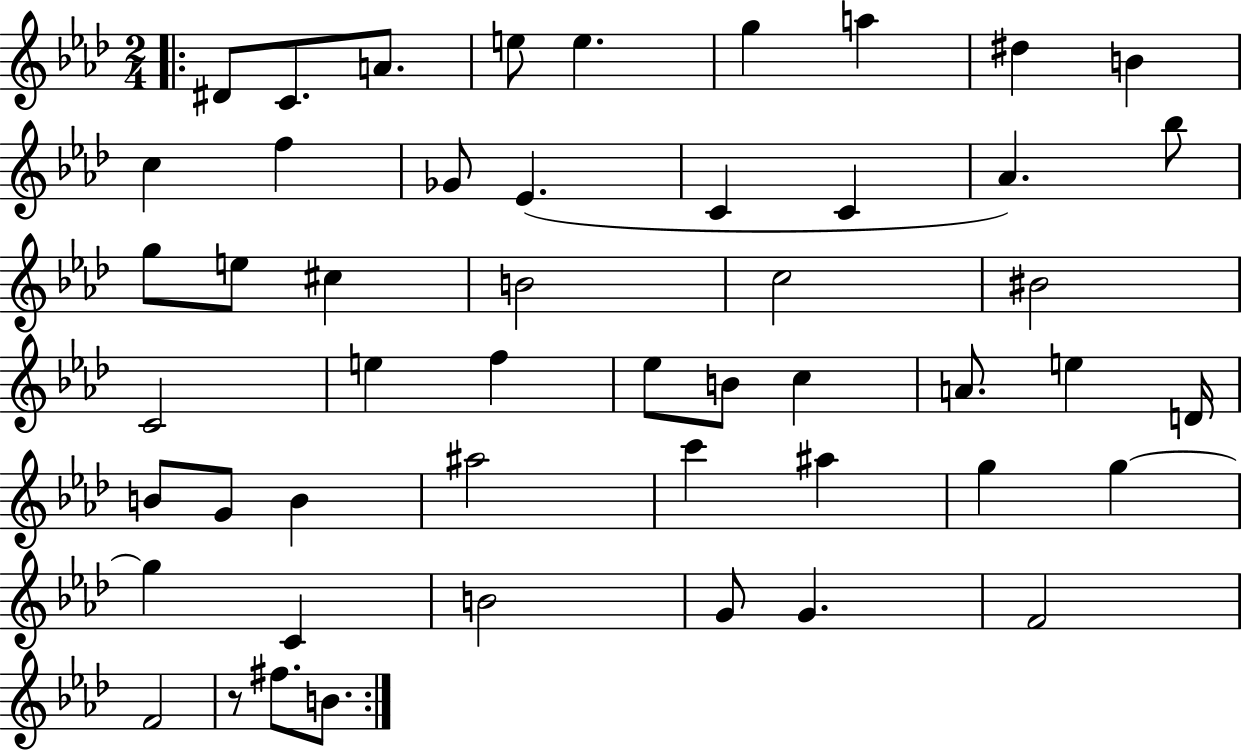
D#4/e C4/e. A4/e. E5/e E5/q. G5/q A5/q D#5/q B4/q C5/q F5/q Gb4/e Eb4/q. C4/q C4/q Ab4/q. Bb5/e G5/e E5/e C#5/q B4/h C5/h B#4/h C4/h E5/q F5/q Eb5/e B4/e C5/q A4/e. E5/q D4/s B4/e G4/e B4/q A#5/h C6/q A#5/q G5/q G5/q G5/q C4/q B4/h G4/e G4/q. F4/h F4/h R/e F#5/e. B4/e.